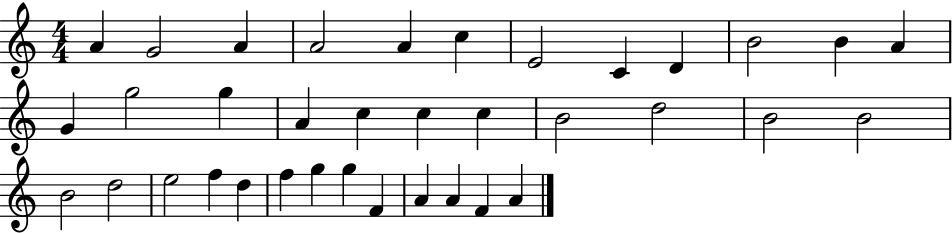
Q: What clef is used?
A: treble